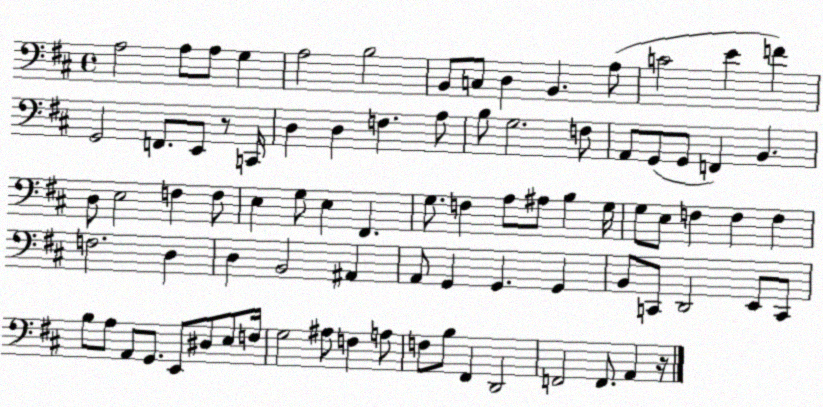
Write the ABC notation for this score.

X:1
T:
M:C
L:1/8
K:D clef=bass
A,4 A, A, G,2 | A,4 B,4 | B,, =C, D,2 B,,3 (A, | =C4 E2 =F2) |
G,,4 =F,,3/2 E,, z =C,,/2 | D,2 D,2 =F,3 A, | B, G,6 =F, | A,, (G,, G,, =F,,2) B,,3 |
D, E,4 =F,2 =F, | E,2 G, E,2 F,,3 | G,3/2 =F,2 A, ^A, B,2 G,/2 | G, E, =F,2 =F,2 =F,2 |
=F,6 D,2 | D,2 B,,4 ^A,,2 | A,, G,,2 G,,3 G,,2 | B,, =C,, D,,4 E,, =C,, |
B, A, A,, G,,3/2 E,, ^D, E, =F,/2 | G,4 ^A, =F,2 =A, | =F, B, ^F,,2 D,,4 | =F,,4 =F,,3/2 A,,2 z/2 |]